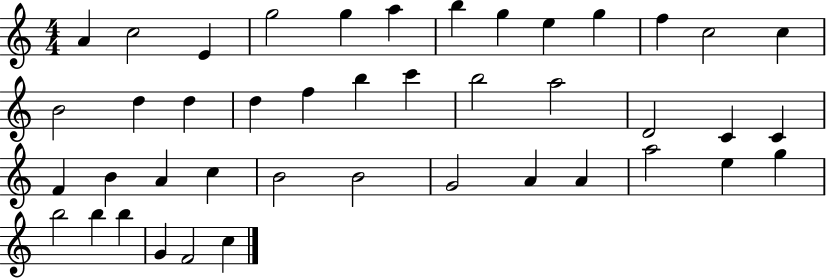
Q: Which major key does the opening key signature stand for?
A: C major